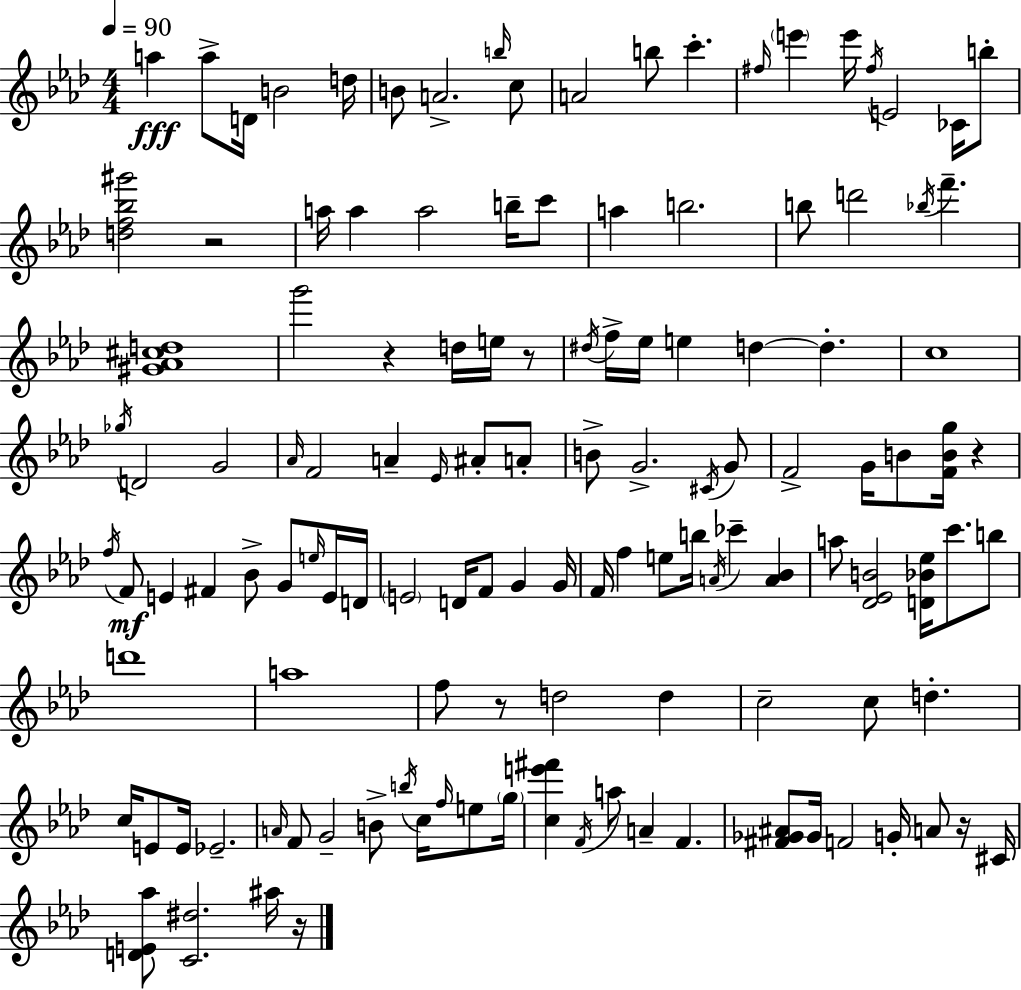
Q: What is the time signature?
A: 4/4